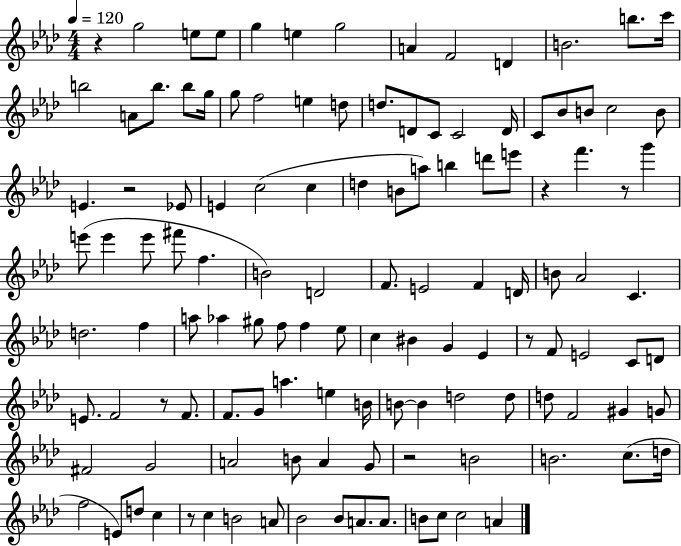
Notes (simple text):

R/q G5/h E5/e E5/e G5/q E5/q G5/h A4/q F4/h D4/q B4/h. B5/e. C6/s B5/h A4/e B5/e. B5/e G5/s G5/e F5/h E5/q D5/e D5/e. D4/e C4/e C4/h D4/s C4/e Bb4/e B4/e C5/h B4/e E4/q. R/h Eb4/e E4/q C5/h C5/q D5/q B4/e A5/e B5/q D6/e E6/e R/q F6/q. R/e G6/q E6/e E6/q E6/e F#6/e F5/q. B4/h D4/h F4/e. E4/h F4/q D4/s B4/e Ab4/h C4/q. D5/h. F5/q A5/e Ab5/q G#5/e F5/e F5/q Eb5/e C5/q B#4/q G4/q Eb4/q R/e F4/e E4/h C4/e D4/e E4/e. F4/h R/e F4/e. F4/e. G4/e A5/q. E5/q B4/s B4/e B4/q D5/h D5/e D5/e F4/h G#4/q G4/e F#4/h G4/h A4/h B4/e A4/q G4/e R/h B4/h B4/h. C5/e. D5/s F5/h E4/e D5/e C5/q R/e C5/q B4/h A4/e Bb4/h Bb4/e A4/e. A4/e. B4/e C5/e C5/h A4/q